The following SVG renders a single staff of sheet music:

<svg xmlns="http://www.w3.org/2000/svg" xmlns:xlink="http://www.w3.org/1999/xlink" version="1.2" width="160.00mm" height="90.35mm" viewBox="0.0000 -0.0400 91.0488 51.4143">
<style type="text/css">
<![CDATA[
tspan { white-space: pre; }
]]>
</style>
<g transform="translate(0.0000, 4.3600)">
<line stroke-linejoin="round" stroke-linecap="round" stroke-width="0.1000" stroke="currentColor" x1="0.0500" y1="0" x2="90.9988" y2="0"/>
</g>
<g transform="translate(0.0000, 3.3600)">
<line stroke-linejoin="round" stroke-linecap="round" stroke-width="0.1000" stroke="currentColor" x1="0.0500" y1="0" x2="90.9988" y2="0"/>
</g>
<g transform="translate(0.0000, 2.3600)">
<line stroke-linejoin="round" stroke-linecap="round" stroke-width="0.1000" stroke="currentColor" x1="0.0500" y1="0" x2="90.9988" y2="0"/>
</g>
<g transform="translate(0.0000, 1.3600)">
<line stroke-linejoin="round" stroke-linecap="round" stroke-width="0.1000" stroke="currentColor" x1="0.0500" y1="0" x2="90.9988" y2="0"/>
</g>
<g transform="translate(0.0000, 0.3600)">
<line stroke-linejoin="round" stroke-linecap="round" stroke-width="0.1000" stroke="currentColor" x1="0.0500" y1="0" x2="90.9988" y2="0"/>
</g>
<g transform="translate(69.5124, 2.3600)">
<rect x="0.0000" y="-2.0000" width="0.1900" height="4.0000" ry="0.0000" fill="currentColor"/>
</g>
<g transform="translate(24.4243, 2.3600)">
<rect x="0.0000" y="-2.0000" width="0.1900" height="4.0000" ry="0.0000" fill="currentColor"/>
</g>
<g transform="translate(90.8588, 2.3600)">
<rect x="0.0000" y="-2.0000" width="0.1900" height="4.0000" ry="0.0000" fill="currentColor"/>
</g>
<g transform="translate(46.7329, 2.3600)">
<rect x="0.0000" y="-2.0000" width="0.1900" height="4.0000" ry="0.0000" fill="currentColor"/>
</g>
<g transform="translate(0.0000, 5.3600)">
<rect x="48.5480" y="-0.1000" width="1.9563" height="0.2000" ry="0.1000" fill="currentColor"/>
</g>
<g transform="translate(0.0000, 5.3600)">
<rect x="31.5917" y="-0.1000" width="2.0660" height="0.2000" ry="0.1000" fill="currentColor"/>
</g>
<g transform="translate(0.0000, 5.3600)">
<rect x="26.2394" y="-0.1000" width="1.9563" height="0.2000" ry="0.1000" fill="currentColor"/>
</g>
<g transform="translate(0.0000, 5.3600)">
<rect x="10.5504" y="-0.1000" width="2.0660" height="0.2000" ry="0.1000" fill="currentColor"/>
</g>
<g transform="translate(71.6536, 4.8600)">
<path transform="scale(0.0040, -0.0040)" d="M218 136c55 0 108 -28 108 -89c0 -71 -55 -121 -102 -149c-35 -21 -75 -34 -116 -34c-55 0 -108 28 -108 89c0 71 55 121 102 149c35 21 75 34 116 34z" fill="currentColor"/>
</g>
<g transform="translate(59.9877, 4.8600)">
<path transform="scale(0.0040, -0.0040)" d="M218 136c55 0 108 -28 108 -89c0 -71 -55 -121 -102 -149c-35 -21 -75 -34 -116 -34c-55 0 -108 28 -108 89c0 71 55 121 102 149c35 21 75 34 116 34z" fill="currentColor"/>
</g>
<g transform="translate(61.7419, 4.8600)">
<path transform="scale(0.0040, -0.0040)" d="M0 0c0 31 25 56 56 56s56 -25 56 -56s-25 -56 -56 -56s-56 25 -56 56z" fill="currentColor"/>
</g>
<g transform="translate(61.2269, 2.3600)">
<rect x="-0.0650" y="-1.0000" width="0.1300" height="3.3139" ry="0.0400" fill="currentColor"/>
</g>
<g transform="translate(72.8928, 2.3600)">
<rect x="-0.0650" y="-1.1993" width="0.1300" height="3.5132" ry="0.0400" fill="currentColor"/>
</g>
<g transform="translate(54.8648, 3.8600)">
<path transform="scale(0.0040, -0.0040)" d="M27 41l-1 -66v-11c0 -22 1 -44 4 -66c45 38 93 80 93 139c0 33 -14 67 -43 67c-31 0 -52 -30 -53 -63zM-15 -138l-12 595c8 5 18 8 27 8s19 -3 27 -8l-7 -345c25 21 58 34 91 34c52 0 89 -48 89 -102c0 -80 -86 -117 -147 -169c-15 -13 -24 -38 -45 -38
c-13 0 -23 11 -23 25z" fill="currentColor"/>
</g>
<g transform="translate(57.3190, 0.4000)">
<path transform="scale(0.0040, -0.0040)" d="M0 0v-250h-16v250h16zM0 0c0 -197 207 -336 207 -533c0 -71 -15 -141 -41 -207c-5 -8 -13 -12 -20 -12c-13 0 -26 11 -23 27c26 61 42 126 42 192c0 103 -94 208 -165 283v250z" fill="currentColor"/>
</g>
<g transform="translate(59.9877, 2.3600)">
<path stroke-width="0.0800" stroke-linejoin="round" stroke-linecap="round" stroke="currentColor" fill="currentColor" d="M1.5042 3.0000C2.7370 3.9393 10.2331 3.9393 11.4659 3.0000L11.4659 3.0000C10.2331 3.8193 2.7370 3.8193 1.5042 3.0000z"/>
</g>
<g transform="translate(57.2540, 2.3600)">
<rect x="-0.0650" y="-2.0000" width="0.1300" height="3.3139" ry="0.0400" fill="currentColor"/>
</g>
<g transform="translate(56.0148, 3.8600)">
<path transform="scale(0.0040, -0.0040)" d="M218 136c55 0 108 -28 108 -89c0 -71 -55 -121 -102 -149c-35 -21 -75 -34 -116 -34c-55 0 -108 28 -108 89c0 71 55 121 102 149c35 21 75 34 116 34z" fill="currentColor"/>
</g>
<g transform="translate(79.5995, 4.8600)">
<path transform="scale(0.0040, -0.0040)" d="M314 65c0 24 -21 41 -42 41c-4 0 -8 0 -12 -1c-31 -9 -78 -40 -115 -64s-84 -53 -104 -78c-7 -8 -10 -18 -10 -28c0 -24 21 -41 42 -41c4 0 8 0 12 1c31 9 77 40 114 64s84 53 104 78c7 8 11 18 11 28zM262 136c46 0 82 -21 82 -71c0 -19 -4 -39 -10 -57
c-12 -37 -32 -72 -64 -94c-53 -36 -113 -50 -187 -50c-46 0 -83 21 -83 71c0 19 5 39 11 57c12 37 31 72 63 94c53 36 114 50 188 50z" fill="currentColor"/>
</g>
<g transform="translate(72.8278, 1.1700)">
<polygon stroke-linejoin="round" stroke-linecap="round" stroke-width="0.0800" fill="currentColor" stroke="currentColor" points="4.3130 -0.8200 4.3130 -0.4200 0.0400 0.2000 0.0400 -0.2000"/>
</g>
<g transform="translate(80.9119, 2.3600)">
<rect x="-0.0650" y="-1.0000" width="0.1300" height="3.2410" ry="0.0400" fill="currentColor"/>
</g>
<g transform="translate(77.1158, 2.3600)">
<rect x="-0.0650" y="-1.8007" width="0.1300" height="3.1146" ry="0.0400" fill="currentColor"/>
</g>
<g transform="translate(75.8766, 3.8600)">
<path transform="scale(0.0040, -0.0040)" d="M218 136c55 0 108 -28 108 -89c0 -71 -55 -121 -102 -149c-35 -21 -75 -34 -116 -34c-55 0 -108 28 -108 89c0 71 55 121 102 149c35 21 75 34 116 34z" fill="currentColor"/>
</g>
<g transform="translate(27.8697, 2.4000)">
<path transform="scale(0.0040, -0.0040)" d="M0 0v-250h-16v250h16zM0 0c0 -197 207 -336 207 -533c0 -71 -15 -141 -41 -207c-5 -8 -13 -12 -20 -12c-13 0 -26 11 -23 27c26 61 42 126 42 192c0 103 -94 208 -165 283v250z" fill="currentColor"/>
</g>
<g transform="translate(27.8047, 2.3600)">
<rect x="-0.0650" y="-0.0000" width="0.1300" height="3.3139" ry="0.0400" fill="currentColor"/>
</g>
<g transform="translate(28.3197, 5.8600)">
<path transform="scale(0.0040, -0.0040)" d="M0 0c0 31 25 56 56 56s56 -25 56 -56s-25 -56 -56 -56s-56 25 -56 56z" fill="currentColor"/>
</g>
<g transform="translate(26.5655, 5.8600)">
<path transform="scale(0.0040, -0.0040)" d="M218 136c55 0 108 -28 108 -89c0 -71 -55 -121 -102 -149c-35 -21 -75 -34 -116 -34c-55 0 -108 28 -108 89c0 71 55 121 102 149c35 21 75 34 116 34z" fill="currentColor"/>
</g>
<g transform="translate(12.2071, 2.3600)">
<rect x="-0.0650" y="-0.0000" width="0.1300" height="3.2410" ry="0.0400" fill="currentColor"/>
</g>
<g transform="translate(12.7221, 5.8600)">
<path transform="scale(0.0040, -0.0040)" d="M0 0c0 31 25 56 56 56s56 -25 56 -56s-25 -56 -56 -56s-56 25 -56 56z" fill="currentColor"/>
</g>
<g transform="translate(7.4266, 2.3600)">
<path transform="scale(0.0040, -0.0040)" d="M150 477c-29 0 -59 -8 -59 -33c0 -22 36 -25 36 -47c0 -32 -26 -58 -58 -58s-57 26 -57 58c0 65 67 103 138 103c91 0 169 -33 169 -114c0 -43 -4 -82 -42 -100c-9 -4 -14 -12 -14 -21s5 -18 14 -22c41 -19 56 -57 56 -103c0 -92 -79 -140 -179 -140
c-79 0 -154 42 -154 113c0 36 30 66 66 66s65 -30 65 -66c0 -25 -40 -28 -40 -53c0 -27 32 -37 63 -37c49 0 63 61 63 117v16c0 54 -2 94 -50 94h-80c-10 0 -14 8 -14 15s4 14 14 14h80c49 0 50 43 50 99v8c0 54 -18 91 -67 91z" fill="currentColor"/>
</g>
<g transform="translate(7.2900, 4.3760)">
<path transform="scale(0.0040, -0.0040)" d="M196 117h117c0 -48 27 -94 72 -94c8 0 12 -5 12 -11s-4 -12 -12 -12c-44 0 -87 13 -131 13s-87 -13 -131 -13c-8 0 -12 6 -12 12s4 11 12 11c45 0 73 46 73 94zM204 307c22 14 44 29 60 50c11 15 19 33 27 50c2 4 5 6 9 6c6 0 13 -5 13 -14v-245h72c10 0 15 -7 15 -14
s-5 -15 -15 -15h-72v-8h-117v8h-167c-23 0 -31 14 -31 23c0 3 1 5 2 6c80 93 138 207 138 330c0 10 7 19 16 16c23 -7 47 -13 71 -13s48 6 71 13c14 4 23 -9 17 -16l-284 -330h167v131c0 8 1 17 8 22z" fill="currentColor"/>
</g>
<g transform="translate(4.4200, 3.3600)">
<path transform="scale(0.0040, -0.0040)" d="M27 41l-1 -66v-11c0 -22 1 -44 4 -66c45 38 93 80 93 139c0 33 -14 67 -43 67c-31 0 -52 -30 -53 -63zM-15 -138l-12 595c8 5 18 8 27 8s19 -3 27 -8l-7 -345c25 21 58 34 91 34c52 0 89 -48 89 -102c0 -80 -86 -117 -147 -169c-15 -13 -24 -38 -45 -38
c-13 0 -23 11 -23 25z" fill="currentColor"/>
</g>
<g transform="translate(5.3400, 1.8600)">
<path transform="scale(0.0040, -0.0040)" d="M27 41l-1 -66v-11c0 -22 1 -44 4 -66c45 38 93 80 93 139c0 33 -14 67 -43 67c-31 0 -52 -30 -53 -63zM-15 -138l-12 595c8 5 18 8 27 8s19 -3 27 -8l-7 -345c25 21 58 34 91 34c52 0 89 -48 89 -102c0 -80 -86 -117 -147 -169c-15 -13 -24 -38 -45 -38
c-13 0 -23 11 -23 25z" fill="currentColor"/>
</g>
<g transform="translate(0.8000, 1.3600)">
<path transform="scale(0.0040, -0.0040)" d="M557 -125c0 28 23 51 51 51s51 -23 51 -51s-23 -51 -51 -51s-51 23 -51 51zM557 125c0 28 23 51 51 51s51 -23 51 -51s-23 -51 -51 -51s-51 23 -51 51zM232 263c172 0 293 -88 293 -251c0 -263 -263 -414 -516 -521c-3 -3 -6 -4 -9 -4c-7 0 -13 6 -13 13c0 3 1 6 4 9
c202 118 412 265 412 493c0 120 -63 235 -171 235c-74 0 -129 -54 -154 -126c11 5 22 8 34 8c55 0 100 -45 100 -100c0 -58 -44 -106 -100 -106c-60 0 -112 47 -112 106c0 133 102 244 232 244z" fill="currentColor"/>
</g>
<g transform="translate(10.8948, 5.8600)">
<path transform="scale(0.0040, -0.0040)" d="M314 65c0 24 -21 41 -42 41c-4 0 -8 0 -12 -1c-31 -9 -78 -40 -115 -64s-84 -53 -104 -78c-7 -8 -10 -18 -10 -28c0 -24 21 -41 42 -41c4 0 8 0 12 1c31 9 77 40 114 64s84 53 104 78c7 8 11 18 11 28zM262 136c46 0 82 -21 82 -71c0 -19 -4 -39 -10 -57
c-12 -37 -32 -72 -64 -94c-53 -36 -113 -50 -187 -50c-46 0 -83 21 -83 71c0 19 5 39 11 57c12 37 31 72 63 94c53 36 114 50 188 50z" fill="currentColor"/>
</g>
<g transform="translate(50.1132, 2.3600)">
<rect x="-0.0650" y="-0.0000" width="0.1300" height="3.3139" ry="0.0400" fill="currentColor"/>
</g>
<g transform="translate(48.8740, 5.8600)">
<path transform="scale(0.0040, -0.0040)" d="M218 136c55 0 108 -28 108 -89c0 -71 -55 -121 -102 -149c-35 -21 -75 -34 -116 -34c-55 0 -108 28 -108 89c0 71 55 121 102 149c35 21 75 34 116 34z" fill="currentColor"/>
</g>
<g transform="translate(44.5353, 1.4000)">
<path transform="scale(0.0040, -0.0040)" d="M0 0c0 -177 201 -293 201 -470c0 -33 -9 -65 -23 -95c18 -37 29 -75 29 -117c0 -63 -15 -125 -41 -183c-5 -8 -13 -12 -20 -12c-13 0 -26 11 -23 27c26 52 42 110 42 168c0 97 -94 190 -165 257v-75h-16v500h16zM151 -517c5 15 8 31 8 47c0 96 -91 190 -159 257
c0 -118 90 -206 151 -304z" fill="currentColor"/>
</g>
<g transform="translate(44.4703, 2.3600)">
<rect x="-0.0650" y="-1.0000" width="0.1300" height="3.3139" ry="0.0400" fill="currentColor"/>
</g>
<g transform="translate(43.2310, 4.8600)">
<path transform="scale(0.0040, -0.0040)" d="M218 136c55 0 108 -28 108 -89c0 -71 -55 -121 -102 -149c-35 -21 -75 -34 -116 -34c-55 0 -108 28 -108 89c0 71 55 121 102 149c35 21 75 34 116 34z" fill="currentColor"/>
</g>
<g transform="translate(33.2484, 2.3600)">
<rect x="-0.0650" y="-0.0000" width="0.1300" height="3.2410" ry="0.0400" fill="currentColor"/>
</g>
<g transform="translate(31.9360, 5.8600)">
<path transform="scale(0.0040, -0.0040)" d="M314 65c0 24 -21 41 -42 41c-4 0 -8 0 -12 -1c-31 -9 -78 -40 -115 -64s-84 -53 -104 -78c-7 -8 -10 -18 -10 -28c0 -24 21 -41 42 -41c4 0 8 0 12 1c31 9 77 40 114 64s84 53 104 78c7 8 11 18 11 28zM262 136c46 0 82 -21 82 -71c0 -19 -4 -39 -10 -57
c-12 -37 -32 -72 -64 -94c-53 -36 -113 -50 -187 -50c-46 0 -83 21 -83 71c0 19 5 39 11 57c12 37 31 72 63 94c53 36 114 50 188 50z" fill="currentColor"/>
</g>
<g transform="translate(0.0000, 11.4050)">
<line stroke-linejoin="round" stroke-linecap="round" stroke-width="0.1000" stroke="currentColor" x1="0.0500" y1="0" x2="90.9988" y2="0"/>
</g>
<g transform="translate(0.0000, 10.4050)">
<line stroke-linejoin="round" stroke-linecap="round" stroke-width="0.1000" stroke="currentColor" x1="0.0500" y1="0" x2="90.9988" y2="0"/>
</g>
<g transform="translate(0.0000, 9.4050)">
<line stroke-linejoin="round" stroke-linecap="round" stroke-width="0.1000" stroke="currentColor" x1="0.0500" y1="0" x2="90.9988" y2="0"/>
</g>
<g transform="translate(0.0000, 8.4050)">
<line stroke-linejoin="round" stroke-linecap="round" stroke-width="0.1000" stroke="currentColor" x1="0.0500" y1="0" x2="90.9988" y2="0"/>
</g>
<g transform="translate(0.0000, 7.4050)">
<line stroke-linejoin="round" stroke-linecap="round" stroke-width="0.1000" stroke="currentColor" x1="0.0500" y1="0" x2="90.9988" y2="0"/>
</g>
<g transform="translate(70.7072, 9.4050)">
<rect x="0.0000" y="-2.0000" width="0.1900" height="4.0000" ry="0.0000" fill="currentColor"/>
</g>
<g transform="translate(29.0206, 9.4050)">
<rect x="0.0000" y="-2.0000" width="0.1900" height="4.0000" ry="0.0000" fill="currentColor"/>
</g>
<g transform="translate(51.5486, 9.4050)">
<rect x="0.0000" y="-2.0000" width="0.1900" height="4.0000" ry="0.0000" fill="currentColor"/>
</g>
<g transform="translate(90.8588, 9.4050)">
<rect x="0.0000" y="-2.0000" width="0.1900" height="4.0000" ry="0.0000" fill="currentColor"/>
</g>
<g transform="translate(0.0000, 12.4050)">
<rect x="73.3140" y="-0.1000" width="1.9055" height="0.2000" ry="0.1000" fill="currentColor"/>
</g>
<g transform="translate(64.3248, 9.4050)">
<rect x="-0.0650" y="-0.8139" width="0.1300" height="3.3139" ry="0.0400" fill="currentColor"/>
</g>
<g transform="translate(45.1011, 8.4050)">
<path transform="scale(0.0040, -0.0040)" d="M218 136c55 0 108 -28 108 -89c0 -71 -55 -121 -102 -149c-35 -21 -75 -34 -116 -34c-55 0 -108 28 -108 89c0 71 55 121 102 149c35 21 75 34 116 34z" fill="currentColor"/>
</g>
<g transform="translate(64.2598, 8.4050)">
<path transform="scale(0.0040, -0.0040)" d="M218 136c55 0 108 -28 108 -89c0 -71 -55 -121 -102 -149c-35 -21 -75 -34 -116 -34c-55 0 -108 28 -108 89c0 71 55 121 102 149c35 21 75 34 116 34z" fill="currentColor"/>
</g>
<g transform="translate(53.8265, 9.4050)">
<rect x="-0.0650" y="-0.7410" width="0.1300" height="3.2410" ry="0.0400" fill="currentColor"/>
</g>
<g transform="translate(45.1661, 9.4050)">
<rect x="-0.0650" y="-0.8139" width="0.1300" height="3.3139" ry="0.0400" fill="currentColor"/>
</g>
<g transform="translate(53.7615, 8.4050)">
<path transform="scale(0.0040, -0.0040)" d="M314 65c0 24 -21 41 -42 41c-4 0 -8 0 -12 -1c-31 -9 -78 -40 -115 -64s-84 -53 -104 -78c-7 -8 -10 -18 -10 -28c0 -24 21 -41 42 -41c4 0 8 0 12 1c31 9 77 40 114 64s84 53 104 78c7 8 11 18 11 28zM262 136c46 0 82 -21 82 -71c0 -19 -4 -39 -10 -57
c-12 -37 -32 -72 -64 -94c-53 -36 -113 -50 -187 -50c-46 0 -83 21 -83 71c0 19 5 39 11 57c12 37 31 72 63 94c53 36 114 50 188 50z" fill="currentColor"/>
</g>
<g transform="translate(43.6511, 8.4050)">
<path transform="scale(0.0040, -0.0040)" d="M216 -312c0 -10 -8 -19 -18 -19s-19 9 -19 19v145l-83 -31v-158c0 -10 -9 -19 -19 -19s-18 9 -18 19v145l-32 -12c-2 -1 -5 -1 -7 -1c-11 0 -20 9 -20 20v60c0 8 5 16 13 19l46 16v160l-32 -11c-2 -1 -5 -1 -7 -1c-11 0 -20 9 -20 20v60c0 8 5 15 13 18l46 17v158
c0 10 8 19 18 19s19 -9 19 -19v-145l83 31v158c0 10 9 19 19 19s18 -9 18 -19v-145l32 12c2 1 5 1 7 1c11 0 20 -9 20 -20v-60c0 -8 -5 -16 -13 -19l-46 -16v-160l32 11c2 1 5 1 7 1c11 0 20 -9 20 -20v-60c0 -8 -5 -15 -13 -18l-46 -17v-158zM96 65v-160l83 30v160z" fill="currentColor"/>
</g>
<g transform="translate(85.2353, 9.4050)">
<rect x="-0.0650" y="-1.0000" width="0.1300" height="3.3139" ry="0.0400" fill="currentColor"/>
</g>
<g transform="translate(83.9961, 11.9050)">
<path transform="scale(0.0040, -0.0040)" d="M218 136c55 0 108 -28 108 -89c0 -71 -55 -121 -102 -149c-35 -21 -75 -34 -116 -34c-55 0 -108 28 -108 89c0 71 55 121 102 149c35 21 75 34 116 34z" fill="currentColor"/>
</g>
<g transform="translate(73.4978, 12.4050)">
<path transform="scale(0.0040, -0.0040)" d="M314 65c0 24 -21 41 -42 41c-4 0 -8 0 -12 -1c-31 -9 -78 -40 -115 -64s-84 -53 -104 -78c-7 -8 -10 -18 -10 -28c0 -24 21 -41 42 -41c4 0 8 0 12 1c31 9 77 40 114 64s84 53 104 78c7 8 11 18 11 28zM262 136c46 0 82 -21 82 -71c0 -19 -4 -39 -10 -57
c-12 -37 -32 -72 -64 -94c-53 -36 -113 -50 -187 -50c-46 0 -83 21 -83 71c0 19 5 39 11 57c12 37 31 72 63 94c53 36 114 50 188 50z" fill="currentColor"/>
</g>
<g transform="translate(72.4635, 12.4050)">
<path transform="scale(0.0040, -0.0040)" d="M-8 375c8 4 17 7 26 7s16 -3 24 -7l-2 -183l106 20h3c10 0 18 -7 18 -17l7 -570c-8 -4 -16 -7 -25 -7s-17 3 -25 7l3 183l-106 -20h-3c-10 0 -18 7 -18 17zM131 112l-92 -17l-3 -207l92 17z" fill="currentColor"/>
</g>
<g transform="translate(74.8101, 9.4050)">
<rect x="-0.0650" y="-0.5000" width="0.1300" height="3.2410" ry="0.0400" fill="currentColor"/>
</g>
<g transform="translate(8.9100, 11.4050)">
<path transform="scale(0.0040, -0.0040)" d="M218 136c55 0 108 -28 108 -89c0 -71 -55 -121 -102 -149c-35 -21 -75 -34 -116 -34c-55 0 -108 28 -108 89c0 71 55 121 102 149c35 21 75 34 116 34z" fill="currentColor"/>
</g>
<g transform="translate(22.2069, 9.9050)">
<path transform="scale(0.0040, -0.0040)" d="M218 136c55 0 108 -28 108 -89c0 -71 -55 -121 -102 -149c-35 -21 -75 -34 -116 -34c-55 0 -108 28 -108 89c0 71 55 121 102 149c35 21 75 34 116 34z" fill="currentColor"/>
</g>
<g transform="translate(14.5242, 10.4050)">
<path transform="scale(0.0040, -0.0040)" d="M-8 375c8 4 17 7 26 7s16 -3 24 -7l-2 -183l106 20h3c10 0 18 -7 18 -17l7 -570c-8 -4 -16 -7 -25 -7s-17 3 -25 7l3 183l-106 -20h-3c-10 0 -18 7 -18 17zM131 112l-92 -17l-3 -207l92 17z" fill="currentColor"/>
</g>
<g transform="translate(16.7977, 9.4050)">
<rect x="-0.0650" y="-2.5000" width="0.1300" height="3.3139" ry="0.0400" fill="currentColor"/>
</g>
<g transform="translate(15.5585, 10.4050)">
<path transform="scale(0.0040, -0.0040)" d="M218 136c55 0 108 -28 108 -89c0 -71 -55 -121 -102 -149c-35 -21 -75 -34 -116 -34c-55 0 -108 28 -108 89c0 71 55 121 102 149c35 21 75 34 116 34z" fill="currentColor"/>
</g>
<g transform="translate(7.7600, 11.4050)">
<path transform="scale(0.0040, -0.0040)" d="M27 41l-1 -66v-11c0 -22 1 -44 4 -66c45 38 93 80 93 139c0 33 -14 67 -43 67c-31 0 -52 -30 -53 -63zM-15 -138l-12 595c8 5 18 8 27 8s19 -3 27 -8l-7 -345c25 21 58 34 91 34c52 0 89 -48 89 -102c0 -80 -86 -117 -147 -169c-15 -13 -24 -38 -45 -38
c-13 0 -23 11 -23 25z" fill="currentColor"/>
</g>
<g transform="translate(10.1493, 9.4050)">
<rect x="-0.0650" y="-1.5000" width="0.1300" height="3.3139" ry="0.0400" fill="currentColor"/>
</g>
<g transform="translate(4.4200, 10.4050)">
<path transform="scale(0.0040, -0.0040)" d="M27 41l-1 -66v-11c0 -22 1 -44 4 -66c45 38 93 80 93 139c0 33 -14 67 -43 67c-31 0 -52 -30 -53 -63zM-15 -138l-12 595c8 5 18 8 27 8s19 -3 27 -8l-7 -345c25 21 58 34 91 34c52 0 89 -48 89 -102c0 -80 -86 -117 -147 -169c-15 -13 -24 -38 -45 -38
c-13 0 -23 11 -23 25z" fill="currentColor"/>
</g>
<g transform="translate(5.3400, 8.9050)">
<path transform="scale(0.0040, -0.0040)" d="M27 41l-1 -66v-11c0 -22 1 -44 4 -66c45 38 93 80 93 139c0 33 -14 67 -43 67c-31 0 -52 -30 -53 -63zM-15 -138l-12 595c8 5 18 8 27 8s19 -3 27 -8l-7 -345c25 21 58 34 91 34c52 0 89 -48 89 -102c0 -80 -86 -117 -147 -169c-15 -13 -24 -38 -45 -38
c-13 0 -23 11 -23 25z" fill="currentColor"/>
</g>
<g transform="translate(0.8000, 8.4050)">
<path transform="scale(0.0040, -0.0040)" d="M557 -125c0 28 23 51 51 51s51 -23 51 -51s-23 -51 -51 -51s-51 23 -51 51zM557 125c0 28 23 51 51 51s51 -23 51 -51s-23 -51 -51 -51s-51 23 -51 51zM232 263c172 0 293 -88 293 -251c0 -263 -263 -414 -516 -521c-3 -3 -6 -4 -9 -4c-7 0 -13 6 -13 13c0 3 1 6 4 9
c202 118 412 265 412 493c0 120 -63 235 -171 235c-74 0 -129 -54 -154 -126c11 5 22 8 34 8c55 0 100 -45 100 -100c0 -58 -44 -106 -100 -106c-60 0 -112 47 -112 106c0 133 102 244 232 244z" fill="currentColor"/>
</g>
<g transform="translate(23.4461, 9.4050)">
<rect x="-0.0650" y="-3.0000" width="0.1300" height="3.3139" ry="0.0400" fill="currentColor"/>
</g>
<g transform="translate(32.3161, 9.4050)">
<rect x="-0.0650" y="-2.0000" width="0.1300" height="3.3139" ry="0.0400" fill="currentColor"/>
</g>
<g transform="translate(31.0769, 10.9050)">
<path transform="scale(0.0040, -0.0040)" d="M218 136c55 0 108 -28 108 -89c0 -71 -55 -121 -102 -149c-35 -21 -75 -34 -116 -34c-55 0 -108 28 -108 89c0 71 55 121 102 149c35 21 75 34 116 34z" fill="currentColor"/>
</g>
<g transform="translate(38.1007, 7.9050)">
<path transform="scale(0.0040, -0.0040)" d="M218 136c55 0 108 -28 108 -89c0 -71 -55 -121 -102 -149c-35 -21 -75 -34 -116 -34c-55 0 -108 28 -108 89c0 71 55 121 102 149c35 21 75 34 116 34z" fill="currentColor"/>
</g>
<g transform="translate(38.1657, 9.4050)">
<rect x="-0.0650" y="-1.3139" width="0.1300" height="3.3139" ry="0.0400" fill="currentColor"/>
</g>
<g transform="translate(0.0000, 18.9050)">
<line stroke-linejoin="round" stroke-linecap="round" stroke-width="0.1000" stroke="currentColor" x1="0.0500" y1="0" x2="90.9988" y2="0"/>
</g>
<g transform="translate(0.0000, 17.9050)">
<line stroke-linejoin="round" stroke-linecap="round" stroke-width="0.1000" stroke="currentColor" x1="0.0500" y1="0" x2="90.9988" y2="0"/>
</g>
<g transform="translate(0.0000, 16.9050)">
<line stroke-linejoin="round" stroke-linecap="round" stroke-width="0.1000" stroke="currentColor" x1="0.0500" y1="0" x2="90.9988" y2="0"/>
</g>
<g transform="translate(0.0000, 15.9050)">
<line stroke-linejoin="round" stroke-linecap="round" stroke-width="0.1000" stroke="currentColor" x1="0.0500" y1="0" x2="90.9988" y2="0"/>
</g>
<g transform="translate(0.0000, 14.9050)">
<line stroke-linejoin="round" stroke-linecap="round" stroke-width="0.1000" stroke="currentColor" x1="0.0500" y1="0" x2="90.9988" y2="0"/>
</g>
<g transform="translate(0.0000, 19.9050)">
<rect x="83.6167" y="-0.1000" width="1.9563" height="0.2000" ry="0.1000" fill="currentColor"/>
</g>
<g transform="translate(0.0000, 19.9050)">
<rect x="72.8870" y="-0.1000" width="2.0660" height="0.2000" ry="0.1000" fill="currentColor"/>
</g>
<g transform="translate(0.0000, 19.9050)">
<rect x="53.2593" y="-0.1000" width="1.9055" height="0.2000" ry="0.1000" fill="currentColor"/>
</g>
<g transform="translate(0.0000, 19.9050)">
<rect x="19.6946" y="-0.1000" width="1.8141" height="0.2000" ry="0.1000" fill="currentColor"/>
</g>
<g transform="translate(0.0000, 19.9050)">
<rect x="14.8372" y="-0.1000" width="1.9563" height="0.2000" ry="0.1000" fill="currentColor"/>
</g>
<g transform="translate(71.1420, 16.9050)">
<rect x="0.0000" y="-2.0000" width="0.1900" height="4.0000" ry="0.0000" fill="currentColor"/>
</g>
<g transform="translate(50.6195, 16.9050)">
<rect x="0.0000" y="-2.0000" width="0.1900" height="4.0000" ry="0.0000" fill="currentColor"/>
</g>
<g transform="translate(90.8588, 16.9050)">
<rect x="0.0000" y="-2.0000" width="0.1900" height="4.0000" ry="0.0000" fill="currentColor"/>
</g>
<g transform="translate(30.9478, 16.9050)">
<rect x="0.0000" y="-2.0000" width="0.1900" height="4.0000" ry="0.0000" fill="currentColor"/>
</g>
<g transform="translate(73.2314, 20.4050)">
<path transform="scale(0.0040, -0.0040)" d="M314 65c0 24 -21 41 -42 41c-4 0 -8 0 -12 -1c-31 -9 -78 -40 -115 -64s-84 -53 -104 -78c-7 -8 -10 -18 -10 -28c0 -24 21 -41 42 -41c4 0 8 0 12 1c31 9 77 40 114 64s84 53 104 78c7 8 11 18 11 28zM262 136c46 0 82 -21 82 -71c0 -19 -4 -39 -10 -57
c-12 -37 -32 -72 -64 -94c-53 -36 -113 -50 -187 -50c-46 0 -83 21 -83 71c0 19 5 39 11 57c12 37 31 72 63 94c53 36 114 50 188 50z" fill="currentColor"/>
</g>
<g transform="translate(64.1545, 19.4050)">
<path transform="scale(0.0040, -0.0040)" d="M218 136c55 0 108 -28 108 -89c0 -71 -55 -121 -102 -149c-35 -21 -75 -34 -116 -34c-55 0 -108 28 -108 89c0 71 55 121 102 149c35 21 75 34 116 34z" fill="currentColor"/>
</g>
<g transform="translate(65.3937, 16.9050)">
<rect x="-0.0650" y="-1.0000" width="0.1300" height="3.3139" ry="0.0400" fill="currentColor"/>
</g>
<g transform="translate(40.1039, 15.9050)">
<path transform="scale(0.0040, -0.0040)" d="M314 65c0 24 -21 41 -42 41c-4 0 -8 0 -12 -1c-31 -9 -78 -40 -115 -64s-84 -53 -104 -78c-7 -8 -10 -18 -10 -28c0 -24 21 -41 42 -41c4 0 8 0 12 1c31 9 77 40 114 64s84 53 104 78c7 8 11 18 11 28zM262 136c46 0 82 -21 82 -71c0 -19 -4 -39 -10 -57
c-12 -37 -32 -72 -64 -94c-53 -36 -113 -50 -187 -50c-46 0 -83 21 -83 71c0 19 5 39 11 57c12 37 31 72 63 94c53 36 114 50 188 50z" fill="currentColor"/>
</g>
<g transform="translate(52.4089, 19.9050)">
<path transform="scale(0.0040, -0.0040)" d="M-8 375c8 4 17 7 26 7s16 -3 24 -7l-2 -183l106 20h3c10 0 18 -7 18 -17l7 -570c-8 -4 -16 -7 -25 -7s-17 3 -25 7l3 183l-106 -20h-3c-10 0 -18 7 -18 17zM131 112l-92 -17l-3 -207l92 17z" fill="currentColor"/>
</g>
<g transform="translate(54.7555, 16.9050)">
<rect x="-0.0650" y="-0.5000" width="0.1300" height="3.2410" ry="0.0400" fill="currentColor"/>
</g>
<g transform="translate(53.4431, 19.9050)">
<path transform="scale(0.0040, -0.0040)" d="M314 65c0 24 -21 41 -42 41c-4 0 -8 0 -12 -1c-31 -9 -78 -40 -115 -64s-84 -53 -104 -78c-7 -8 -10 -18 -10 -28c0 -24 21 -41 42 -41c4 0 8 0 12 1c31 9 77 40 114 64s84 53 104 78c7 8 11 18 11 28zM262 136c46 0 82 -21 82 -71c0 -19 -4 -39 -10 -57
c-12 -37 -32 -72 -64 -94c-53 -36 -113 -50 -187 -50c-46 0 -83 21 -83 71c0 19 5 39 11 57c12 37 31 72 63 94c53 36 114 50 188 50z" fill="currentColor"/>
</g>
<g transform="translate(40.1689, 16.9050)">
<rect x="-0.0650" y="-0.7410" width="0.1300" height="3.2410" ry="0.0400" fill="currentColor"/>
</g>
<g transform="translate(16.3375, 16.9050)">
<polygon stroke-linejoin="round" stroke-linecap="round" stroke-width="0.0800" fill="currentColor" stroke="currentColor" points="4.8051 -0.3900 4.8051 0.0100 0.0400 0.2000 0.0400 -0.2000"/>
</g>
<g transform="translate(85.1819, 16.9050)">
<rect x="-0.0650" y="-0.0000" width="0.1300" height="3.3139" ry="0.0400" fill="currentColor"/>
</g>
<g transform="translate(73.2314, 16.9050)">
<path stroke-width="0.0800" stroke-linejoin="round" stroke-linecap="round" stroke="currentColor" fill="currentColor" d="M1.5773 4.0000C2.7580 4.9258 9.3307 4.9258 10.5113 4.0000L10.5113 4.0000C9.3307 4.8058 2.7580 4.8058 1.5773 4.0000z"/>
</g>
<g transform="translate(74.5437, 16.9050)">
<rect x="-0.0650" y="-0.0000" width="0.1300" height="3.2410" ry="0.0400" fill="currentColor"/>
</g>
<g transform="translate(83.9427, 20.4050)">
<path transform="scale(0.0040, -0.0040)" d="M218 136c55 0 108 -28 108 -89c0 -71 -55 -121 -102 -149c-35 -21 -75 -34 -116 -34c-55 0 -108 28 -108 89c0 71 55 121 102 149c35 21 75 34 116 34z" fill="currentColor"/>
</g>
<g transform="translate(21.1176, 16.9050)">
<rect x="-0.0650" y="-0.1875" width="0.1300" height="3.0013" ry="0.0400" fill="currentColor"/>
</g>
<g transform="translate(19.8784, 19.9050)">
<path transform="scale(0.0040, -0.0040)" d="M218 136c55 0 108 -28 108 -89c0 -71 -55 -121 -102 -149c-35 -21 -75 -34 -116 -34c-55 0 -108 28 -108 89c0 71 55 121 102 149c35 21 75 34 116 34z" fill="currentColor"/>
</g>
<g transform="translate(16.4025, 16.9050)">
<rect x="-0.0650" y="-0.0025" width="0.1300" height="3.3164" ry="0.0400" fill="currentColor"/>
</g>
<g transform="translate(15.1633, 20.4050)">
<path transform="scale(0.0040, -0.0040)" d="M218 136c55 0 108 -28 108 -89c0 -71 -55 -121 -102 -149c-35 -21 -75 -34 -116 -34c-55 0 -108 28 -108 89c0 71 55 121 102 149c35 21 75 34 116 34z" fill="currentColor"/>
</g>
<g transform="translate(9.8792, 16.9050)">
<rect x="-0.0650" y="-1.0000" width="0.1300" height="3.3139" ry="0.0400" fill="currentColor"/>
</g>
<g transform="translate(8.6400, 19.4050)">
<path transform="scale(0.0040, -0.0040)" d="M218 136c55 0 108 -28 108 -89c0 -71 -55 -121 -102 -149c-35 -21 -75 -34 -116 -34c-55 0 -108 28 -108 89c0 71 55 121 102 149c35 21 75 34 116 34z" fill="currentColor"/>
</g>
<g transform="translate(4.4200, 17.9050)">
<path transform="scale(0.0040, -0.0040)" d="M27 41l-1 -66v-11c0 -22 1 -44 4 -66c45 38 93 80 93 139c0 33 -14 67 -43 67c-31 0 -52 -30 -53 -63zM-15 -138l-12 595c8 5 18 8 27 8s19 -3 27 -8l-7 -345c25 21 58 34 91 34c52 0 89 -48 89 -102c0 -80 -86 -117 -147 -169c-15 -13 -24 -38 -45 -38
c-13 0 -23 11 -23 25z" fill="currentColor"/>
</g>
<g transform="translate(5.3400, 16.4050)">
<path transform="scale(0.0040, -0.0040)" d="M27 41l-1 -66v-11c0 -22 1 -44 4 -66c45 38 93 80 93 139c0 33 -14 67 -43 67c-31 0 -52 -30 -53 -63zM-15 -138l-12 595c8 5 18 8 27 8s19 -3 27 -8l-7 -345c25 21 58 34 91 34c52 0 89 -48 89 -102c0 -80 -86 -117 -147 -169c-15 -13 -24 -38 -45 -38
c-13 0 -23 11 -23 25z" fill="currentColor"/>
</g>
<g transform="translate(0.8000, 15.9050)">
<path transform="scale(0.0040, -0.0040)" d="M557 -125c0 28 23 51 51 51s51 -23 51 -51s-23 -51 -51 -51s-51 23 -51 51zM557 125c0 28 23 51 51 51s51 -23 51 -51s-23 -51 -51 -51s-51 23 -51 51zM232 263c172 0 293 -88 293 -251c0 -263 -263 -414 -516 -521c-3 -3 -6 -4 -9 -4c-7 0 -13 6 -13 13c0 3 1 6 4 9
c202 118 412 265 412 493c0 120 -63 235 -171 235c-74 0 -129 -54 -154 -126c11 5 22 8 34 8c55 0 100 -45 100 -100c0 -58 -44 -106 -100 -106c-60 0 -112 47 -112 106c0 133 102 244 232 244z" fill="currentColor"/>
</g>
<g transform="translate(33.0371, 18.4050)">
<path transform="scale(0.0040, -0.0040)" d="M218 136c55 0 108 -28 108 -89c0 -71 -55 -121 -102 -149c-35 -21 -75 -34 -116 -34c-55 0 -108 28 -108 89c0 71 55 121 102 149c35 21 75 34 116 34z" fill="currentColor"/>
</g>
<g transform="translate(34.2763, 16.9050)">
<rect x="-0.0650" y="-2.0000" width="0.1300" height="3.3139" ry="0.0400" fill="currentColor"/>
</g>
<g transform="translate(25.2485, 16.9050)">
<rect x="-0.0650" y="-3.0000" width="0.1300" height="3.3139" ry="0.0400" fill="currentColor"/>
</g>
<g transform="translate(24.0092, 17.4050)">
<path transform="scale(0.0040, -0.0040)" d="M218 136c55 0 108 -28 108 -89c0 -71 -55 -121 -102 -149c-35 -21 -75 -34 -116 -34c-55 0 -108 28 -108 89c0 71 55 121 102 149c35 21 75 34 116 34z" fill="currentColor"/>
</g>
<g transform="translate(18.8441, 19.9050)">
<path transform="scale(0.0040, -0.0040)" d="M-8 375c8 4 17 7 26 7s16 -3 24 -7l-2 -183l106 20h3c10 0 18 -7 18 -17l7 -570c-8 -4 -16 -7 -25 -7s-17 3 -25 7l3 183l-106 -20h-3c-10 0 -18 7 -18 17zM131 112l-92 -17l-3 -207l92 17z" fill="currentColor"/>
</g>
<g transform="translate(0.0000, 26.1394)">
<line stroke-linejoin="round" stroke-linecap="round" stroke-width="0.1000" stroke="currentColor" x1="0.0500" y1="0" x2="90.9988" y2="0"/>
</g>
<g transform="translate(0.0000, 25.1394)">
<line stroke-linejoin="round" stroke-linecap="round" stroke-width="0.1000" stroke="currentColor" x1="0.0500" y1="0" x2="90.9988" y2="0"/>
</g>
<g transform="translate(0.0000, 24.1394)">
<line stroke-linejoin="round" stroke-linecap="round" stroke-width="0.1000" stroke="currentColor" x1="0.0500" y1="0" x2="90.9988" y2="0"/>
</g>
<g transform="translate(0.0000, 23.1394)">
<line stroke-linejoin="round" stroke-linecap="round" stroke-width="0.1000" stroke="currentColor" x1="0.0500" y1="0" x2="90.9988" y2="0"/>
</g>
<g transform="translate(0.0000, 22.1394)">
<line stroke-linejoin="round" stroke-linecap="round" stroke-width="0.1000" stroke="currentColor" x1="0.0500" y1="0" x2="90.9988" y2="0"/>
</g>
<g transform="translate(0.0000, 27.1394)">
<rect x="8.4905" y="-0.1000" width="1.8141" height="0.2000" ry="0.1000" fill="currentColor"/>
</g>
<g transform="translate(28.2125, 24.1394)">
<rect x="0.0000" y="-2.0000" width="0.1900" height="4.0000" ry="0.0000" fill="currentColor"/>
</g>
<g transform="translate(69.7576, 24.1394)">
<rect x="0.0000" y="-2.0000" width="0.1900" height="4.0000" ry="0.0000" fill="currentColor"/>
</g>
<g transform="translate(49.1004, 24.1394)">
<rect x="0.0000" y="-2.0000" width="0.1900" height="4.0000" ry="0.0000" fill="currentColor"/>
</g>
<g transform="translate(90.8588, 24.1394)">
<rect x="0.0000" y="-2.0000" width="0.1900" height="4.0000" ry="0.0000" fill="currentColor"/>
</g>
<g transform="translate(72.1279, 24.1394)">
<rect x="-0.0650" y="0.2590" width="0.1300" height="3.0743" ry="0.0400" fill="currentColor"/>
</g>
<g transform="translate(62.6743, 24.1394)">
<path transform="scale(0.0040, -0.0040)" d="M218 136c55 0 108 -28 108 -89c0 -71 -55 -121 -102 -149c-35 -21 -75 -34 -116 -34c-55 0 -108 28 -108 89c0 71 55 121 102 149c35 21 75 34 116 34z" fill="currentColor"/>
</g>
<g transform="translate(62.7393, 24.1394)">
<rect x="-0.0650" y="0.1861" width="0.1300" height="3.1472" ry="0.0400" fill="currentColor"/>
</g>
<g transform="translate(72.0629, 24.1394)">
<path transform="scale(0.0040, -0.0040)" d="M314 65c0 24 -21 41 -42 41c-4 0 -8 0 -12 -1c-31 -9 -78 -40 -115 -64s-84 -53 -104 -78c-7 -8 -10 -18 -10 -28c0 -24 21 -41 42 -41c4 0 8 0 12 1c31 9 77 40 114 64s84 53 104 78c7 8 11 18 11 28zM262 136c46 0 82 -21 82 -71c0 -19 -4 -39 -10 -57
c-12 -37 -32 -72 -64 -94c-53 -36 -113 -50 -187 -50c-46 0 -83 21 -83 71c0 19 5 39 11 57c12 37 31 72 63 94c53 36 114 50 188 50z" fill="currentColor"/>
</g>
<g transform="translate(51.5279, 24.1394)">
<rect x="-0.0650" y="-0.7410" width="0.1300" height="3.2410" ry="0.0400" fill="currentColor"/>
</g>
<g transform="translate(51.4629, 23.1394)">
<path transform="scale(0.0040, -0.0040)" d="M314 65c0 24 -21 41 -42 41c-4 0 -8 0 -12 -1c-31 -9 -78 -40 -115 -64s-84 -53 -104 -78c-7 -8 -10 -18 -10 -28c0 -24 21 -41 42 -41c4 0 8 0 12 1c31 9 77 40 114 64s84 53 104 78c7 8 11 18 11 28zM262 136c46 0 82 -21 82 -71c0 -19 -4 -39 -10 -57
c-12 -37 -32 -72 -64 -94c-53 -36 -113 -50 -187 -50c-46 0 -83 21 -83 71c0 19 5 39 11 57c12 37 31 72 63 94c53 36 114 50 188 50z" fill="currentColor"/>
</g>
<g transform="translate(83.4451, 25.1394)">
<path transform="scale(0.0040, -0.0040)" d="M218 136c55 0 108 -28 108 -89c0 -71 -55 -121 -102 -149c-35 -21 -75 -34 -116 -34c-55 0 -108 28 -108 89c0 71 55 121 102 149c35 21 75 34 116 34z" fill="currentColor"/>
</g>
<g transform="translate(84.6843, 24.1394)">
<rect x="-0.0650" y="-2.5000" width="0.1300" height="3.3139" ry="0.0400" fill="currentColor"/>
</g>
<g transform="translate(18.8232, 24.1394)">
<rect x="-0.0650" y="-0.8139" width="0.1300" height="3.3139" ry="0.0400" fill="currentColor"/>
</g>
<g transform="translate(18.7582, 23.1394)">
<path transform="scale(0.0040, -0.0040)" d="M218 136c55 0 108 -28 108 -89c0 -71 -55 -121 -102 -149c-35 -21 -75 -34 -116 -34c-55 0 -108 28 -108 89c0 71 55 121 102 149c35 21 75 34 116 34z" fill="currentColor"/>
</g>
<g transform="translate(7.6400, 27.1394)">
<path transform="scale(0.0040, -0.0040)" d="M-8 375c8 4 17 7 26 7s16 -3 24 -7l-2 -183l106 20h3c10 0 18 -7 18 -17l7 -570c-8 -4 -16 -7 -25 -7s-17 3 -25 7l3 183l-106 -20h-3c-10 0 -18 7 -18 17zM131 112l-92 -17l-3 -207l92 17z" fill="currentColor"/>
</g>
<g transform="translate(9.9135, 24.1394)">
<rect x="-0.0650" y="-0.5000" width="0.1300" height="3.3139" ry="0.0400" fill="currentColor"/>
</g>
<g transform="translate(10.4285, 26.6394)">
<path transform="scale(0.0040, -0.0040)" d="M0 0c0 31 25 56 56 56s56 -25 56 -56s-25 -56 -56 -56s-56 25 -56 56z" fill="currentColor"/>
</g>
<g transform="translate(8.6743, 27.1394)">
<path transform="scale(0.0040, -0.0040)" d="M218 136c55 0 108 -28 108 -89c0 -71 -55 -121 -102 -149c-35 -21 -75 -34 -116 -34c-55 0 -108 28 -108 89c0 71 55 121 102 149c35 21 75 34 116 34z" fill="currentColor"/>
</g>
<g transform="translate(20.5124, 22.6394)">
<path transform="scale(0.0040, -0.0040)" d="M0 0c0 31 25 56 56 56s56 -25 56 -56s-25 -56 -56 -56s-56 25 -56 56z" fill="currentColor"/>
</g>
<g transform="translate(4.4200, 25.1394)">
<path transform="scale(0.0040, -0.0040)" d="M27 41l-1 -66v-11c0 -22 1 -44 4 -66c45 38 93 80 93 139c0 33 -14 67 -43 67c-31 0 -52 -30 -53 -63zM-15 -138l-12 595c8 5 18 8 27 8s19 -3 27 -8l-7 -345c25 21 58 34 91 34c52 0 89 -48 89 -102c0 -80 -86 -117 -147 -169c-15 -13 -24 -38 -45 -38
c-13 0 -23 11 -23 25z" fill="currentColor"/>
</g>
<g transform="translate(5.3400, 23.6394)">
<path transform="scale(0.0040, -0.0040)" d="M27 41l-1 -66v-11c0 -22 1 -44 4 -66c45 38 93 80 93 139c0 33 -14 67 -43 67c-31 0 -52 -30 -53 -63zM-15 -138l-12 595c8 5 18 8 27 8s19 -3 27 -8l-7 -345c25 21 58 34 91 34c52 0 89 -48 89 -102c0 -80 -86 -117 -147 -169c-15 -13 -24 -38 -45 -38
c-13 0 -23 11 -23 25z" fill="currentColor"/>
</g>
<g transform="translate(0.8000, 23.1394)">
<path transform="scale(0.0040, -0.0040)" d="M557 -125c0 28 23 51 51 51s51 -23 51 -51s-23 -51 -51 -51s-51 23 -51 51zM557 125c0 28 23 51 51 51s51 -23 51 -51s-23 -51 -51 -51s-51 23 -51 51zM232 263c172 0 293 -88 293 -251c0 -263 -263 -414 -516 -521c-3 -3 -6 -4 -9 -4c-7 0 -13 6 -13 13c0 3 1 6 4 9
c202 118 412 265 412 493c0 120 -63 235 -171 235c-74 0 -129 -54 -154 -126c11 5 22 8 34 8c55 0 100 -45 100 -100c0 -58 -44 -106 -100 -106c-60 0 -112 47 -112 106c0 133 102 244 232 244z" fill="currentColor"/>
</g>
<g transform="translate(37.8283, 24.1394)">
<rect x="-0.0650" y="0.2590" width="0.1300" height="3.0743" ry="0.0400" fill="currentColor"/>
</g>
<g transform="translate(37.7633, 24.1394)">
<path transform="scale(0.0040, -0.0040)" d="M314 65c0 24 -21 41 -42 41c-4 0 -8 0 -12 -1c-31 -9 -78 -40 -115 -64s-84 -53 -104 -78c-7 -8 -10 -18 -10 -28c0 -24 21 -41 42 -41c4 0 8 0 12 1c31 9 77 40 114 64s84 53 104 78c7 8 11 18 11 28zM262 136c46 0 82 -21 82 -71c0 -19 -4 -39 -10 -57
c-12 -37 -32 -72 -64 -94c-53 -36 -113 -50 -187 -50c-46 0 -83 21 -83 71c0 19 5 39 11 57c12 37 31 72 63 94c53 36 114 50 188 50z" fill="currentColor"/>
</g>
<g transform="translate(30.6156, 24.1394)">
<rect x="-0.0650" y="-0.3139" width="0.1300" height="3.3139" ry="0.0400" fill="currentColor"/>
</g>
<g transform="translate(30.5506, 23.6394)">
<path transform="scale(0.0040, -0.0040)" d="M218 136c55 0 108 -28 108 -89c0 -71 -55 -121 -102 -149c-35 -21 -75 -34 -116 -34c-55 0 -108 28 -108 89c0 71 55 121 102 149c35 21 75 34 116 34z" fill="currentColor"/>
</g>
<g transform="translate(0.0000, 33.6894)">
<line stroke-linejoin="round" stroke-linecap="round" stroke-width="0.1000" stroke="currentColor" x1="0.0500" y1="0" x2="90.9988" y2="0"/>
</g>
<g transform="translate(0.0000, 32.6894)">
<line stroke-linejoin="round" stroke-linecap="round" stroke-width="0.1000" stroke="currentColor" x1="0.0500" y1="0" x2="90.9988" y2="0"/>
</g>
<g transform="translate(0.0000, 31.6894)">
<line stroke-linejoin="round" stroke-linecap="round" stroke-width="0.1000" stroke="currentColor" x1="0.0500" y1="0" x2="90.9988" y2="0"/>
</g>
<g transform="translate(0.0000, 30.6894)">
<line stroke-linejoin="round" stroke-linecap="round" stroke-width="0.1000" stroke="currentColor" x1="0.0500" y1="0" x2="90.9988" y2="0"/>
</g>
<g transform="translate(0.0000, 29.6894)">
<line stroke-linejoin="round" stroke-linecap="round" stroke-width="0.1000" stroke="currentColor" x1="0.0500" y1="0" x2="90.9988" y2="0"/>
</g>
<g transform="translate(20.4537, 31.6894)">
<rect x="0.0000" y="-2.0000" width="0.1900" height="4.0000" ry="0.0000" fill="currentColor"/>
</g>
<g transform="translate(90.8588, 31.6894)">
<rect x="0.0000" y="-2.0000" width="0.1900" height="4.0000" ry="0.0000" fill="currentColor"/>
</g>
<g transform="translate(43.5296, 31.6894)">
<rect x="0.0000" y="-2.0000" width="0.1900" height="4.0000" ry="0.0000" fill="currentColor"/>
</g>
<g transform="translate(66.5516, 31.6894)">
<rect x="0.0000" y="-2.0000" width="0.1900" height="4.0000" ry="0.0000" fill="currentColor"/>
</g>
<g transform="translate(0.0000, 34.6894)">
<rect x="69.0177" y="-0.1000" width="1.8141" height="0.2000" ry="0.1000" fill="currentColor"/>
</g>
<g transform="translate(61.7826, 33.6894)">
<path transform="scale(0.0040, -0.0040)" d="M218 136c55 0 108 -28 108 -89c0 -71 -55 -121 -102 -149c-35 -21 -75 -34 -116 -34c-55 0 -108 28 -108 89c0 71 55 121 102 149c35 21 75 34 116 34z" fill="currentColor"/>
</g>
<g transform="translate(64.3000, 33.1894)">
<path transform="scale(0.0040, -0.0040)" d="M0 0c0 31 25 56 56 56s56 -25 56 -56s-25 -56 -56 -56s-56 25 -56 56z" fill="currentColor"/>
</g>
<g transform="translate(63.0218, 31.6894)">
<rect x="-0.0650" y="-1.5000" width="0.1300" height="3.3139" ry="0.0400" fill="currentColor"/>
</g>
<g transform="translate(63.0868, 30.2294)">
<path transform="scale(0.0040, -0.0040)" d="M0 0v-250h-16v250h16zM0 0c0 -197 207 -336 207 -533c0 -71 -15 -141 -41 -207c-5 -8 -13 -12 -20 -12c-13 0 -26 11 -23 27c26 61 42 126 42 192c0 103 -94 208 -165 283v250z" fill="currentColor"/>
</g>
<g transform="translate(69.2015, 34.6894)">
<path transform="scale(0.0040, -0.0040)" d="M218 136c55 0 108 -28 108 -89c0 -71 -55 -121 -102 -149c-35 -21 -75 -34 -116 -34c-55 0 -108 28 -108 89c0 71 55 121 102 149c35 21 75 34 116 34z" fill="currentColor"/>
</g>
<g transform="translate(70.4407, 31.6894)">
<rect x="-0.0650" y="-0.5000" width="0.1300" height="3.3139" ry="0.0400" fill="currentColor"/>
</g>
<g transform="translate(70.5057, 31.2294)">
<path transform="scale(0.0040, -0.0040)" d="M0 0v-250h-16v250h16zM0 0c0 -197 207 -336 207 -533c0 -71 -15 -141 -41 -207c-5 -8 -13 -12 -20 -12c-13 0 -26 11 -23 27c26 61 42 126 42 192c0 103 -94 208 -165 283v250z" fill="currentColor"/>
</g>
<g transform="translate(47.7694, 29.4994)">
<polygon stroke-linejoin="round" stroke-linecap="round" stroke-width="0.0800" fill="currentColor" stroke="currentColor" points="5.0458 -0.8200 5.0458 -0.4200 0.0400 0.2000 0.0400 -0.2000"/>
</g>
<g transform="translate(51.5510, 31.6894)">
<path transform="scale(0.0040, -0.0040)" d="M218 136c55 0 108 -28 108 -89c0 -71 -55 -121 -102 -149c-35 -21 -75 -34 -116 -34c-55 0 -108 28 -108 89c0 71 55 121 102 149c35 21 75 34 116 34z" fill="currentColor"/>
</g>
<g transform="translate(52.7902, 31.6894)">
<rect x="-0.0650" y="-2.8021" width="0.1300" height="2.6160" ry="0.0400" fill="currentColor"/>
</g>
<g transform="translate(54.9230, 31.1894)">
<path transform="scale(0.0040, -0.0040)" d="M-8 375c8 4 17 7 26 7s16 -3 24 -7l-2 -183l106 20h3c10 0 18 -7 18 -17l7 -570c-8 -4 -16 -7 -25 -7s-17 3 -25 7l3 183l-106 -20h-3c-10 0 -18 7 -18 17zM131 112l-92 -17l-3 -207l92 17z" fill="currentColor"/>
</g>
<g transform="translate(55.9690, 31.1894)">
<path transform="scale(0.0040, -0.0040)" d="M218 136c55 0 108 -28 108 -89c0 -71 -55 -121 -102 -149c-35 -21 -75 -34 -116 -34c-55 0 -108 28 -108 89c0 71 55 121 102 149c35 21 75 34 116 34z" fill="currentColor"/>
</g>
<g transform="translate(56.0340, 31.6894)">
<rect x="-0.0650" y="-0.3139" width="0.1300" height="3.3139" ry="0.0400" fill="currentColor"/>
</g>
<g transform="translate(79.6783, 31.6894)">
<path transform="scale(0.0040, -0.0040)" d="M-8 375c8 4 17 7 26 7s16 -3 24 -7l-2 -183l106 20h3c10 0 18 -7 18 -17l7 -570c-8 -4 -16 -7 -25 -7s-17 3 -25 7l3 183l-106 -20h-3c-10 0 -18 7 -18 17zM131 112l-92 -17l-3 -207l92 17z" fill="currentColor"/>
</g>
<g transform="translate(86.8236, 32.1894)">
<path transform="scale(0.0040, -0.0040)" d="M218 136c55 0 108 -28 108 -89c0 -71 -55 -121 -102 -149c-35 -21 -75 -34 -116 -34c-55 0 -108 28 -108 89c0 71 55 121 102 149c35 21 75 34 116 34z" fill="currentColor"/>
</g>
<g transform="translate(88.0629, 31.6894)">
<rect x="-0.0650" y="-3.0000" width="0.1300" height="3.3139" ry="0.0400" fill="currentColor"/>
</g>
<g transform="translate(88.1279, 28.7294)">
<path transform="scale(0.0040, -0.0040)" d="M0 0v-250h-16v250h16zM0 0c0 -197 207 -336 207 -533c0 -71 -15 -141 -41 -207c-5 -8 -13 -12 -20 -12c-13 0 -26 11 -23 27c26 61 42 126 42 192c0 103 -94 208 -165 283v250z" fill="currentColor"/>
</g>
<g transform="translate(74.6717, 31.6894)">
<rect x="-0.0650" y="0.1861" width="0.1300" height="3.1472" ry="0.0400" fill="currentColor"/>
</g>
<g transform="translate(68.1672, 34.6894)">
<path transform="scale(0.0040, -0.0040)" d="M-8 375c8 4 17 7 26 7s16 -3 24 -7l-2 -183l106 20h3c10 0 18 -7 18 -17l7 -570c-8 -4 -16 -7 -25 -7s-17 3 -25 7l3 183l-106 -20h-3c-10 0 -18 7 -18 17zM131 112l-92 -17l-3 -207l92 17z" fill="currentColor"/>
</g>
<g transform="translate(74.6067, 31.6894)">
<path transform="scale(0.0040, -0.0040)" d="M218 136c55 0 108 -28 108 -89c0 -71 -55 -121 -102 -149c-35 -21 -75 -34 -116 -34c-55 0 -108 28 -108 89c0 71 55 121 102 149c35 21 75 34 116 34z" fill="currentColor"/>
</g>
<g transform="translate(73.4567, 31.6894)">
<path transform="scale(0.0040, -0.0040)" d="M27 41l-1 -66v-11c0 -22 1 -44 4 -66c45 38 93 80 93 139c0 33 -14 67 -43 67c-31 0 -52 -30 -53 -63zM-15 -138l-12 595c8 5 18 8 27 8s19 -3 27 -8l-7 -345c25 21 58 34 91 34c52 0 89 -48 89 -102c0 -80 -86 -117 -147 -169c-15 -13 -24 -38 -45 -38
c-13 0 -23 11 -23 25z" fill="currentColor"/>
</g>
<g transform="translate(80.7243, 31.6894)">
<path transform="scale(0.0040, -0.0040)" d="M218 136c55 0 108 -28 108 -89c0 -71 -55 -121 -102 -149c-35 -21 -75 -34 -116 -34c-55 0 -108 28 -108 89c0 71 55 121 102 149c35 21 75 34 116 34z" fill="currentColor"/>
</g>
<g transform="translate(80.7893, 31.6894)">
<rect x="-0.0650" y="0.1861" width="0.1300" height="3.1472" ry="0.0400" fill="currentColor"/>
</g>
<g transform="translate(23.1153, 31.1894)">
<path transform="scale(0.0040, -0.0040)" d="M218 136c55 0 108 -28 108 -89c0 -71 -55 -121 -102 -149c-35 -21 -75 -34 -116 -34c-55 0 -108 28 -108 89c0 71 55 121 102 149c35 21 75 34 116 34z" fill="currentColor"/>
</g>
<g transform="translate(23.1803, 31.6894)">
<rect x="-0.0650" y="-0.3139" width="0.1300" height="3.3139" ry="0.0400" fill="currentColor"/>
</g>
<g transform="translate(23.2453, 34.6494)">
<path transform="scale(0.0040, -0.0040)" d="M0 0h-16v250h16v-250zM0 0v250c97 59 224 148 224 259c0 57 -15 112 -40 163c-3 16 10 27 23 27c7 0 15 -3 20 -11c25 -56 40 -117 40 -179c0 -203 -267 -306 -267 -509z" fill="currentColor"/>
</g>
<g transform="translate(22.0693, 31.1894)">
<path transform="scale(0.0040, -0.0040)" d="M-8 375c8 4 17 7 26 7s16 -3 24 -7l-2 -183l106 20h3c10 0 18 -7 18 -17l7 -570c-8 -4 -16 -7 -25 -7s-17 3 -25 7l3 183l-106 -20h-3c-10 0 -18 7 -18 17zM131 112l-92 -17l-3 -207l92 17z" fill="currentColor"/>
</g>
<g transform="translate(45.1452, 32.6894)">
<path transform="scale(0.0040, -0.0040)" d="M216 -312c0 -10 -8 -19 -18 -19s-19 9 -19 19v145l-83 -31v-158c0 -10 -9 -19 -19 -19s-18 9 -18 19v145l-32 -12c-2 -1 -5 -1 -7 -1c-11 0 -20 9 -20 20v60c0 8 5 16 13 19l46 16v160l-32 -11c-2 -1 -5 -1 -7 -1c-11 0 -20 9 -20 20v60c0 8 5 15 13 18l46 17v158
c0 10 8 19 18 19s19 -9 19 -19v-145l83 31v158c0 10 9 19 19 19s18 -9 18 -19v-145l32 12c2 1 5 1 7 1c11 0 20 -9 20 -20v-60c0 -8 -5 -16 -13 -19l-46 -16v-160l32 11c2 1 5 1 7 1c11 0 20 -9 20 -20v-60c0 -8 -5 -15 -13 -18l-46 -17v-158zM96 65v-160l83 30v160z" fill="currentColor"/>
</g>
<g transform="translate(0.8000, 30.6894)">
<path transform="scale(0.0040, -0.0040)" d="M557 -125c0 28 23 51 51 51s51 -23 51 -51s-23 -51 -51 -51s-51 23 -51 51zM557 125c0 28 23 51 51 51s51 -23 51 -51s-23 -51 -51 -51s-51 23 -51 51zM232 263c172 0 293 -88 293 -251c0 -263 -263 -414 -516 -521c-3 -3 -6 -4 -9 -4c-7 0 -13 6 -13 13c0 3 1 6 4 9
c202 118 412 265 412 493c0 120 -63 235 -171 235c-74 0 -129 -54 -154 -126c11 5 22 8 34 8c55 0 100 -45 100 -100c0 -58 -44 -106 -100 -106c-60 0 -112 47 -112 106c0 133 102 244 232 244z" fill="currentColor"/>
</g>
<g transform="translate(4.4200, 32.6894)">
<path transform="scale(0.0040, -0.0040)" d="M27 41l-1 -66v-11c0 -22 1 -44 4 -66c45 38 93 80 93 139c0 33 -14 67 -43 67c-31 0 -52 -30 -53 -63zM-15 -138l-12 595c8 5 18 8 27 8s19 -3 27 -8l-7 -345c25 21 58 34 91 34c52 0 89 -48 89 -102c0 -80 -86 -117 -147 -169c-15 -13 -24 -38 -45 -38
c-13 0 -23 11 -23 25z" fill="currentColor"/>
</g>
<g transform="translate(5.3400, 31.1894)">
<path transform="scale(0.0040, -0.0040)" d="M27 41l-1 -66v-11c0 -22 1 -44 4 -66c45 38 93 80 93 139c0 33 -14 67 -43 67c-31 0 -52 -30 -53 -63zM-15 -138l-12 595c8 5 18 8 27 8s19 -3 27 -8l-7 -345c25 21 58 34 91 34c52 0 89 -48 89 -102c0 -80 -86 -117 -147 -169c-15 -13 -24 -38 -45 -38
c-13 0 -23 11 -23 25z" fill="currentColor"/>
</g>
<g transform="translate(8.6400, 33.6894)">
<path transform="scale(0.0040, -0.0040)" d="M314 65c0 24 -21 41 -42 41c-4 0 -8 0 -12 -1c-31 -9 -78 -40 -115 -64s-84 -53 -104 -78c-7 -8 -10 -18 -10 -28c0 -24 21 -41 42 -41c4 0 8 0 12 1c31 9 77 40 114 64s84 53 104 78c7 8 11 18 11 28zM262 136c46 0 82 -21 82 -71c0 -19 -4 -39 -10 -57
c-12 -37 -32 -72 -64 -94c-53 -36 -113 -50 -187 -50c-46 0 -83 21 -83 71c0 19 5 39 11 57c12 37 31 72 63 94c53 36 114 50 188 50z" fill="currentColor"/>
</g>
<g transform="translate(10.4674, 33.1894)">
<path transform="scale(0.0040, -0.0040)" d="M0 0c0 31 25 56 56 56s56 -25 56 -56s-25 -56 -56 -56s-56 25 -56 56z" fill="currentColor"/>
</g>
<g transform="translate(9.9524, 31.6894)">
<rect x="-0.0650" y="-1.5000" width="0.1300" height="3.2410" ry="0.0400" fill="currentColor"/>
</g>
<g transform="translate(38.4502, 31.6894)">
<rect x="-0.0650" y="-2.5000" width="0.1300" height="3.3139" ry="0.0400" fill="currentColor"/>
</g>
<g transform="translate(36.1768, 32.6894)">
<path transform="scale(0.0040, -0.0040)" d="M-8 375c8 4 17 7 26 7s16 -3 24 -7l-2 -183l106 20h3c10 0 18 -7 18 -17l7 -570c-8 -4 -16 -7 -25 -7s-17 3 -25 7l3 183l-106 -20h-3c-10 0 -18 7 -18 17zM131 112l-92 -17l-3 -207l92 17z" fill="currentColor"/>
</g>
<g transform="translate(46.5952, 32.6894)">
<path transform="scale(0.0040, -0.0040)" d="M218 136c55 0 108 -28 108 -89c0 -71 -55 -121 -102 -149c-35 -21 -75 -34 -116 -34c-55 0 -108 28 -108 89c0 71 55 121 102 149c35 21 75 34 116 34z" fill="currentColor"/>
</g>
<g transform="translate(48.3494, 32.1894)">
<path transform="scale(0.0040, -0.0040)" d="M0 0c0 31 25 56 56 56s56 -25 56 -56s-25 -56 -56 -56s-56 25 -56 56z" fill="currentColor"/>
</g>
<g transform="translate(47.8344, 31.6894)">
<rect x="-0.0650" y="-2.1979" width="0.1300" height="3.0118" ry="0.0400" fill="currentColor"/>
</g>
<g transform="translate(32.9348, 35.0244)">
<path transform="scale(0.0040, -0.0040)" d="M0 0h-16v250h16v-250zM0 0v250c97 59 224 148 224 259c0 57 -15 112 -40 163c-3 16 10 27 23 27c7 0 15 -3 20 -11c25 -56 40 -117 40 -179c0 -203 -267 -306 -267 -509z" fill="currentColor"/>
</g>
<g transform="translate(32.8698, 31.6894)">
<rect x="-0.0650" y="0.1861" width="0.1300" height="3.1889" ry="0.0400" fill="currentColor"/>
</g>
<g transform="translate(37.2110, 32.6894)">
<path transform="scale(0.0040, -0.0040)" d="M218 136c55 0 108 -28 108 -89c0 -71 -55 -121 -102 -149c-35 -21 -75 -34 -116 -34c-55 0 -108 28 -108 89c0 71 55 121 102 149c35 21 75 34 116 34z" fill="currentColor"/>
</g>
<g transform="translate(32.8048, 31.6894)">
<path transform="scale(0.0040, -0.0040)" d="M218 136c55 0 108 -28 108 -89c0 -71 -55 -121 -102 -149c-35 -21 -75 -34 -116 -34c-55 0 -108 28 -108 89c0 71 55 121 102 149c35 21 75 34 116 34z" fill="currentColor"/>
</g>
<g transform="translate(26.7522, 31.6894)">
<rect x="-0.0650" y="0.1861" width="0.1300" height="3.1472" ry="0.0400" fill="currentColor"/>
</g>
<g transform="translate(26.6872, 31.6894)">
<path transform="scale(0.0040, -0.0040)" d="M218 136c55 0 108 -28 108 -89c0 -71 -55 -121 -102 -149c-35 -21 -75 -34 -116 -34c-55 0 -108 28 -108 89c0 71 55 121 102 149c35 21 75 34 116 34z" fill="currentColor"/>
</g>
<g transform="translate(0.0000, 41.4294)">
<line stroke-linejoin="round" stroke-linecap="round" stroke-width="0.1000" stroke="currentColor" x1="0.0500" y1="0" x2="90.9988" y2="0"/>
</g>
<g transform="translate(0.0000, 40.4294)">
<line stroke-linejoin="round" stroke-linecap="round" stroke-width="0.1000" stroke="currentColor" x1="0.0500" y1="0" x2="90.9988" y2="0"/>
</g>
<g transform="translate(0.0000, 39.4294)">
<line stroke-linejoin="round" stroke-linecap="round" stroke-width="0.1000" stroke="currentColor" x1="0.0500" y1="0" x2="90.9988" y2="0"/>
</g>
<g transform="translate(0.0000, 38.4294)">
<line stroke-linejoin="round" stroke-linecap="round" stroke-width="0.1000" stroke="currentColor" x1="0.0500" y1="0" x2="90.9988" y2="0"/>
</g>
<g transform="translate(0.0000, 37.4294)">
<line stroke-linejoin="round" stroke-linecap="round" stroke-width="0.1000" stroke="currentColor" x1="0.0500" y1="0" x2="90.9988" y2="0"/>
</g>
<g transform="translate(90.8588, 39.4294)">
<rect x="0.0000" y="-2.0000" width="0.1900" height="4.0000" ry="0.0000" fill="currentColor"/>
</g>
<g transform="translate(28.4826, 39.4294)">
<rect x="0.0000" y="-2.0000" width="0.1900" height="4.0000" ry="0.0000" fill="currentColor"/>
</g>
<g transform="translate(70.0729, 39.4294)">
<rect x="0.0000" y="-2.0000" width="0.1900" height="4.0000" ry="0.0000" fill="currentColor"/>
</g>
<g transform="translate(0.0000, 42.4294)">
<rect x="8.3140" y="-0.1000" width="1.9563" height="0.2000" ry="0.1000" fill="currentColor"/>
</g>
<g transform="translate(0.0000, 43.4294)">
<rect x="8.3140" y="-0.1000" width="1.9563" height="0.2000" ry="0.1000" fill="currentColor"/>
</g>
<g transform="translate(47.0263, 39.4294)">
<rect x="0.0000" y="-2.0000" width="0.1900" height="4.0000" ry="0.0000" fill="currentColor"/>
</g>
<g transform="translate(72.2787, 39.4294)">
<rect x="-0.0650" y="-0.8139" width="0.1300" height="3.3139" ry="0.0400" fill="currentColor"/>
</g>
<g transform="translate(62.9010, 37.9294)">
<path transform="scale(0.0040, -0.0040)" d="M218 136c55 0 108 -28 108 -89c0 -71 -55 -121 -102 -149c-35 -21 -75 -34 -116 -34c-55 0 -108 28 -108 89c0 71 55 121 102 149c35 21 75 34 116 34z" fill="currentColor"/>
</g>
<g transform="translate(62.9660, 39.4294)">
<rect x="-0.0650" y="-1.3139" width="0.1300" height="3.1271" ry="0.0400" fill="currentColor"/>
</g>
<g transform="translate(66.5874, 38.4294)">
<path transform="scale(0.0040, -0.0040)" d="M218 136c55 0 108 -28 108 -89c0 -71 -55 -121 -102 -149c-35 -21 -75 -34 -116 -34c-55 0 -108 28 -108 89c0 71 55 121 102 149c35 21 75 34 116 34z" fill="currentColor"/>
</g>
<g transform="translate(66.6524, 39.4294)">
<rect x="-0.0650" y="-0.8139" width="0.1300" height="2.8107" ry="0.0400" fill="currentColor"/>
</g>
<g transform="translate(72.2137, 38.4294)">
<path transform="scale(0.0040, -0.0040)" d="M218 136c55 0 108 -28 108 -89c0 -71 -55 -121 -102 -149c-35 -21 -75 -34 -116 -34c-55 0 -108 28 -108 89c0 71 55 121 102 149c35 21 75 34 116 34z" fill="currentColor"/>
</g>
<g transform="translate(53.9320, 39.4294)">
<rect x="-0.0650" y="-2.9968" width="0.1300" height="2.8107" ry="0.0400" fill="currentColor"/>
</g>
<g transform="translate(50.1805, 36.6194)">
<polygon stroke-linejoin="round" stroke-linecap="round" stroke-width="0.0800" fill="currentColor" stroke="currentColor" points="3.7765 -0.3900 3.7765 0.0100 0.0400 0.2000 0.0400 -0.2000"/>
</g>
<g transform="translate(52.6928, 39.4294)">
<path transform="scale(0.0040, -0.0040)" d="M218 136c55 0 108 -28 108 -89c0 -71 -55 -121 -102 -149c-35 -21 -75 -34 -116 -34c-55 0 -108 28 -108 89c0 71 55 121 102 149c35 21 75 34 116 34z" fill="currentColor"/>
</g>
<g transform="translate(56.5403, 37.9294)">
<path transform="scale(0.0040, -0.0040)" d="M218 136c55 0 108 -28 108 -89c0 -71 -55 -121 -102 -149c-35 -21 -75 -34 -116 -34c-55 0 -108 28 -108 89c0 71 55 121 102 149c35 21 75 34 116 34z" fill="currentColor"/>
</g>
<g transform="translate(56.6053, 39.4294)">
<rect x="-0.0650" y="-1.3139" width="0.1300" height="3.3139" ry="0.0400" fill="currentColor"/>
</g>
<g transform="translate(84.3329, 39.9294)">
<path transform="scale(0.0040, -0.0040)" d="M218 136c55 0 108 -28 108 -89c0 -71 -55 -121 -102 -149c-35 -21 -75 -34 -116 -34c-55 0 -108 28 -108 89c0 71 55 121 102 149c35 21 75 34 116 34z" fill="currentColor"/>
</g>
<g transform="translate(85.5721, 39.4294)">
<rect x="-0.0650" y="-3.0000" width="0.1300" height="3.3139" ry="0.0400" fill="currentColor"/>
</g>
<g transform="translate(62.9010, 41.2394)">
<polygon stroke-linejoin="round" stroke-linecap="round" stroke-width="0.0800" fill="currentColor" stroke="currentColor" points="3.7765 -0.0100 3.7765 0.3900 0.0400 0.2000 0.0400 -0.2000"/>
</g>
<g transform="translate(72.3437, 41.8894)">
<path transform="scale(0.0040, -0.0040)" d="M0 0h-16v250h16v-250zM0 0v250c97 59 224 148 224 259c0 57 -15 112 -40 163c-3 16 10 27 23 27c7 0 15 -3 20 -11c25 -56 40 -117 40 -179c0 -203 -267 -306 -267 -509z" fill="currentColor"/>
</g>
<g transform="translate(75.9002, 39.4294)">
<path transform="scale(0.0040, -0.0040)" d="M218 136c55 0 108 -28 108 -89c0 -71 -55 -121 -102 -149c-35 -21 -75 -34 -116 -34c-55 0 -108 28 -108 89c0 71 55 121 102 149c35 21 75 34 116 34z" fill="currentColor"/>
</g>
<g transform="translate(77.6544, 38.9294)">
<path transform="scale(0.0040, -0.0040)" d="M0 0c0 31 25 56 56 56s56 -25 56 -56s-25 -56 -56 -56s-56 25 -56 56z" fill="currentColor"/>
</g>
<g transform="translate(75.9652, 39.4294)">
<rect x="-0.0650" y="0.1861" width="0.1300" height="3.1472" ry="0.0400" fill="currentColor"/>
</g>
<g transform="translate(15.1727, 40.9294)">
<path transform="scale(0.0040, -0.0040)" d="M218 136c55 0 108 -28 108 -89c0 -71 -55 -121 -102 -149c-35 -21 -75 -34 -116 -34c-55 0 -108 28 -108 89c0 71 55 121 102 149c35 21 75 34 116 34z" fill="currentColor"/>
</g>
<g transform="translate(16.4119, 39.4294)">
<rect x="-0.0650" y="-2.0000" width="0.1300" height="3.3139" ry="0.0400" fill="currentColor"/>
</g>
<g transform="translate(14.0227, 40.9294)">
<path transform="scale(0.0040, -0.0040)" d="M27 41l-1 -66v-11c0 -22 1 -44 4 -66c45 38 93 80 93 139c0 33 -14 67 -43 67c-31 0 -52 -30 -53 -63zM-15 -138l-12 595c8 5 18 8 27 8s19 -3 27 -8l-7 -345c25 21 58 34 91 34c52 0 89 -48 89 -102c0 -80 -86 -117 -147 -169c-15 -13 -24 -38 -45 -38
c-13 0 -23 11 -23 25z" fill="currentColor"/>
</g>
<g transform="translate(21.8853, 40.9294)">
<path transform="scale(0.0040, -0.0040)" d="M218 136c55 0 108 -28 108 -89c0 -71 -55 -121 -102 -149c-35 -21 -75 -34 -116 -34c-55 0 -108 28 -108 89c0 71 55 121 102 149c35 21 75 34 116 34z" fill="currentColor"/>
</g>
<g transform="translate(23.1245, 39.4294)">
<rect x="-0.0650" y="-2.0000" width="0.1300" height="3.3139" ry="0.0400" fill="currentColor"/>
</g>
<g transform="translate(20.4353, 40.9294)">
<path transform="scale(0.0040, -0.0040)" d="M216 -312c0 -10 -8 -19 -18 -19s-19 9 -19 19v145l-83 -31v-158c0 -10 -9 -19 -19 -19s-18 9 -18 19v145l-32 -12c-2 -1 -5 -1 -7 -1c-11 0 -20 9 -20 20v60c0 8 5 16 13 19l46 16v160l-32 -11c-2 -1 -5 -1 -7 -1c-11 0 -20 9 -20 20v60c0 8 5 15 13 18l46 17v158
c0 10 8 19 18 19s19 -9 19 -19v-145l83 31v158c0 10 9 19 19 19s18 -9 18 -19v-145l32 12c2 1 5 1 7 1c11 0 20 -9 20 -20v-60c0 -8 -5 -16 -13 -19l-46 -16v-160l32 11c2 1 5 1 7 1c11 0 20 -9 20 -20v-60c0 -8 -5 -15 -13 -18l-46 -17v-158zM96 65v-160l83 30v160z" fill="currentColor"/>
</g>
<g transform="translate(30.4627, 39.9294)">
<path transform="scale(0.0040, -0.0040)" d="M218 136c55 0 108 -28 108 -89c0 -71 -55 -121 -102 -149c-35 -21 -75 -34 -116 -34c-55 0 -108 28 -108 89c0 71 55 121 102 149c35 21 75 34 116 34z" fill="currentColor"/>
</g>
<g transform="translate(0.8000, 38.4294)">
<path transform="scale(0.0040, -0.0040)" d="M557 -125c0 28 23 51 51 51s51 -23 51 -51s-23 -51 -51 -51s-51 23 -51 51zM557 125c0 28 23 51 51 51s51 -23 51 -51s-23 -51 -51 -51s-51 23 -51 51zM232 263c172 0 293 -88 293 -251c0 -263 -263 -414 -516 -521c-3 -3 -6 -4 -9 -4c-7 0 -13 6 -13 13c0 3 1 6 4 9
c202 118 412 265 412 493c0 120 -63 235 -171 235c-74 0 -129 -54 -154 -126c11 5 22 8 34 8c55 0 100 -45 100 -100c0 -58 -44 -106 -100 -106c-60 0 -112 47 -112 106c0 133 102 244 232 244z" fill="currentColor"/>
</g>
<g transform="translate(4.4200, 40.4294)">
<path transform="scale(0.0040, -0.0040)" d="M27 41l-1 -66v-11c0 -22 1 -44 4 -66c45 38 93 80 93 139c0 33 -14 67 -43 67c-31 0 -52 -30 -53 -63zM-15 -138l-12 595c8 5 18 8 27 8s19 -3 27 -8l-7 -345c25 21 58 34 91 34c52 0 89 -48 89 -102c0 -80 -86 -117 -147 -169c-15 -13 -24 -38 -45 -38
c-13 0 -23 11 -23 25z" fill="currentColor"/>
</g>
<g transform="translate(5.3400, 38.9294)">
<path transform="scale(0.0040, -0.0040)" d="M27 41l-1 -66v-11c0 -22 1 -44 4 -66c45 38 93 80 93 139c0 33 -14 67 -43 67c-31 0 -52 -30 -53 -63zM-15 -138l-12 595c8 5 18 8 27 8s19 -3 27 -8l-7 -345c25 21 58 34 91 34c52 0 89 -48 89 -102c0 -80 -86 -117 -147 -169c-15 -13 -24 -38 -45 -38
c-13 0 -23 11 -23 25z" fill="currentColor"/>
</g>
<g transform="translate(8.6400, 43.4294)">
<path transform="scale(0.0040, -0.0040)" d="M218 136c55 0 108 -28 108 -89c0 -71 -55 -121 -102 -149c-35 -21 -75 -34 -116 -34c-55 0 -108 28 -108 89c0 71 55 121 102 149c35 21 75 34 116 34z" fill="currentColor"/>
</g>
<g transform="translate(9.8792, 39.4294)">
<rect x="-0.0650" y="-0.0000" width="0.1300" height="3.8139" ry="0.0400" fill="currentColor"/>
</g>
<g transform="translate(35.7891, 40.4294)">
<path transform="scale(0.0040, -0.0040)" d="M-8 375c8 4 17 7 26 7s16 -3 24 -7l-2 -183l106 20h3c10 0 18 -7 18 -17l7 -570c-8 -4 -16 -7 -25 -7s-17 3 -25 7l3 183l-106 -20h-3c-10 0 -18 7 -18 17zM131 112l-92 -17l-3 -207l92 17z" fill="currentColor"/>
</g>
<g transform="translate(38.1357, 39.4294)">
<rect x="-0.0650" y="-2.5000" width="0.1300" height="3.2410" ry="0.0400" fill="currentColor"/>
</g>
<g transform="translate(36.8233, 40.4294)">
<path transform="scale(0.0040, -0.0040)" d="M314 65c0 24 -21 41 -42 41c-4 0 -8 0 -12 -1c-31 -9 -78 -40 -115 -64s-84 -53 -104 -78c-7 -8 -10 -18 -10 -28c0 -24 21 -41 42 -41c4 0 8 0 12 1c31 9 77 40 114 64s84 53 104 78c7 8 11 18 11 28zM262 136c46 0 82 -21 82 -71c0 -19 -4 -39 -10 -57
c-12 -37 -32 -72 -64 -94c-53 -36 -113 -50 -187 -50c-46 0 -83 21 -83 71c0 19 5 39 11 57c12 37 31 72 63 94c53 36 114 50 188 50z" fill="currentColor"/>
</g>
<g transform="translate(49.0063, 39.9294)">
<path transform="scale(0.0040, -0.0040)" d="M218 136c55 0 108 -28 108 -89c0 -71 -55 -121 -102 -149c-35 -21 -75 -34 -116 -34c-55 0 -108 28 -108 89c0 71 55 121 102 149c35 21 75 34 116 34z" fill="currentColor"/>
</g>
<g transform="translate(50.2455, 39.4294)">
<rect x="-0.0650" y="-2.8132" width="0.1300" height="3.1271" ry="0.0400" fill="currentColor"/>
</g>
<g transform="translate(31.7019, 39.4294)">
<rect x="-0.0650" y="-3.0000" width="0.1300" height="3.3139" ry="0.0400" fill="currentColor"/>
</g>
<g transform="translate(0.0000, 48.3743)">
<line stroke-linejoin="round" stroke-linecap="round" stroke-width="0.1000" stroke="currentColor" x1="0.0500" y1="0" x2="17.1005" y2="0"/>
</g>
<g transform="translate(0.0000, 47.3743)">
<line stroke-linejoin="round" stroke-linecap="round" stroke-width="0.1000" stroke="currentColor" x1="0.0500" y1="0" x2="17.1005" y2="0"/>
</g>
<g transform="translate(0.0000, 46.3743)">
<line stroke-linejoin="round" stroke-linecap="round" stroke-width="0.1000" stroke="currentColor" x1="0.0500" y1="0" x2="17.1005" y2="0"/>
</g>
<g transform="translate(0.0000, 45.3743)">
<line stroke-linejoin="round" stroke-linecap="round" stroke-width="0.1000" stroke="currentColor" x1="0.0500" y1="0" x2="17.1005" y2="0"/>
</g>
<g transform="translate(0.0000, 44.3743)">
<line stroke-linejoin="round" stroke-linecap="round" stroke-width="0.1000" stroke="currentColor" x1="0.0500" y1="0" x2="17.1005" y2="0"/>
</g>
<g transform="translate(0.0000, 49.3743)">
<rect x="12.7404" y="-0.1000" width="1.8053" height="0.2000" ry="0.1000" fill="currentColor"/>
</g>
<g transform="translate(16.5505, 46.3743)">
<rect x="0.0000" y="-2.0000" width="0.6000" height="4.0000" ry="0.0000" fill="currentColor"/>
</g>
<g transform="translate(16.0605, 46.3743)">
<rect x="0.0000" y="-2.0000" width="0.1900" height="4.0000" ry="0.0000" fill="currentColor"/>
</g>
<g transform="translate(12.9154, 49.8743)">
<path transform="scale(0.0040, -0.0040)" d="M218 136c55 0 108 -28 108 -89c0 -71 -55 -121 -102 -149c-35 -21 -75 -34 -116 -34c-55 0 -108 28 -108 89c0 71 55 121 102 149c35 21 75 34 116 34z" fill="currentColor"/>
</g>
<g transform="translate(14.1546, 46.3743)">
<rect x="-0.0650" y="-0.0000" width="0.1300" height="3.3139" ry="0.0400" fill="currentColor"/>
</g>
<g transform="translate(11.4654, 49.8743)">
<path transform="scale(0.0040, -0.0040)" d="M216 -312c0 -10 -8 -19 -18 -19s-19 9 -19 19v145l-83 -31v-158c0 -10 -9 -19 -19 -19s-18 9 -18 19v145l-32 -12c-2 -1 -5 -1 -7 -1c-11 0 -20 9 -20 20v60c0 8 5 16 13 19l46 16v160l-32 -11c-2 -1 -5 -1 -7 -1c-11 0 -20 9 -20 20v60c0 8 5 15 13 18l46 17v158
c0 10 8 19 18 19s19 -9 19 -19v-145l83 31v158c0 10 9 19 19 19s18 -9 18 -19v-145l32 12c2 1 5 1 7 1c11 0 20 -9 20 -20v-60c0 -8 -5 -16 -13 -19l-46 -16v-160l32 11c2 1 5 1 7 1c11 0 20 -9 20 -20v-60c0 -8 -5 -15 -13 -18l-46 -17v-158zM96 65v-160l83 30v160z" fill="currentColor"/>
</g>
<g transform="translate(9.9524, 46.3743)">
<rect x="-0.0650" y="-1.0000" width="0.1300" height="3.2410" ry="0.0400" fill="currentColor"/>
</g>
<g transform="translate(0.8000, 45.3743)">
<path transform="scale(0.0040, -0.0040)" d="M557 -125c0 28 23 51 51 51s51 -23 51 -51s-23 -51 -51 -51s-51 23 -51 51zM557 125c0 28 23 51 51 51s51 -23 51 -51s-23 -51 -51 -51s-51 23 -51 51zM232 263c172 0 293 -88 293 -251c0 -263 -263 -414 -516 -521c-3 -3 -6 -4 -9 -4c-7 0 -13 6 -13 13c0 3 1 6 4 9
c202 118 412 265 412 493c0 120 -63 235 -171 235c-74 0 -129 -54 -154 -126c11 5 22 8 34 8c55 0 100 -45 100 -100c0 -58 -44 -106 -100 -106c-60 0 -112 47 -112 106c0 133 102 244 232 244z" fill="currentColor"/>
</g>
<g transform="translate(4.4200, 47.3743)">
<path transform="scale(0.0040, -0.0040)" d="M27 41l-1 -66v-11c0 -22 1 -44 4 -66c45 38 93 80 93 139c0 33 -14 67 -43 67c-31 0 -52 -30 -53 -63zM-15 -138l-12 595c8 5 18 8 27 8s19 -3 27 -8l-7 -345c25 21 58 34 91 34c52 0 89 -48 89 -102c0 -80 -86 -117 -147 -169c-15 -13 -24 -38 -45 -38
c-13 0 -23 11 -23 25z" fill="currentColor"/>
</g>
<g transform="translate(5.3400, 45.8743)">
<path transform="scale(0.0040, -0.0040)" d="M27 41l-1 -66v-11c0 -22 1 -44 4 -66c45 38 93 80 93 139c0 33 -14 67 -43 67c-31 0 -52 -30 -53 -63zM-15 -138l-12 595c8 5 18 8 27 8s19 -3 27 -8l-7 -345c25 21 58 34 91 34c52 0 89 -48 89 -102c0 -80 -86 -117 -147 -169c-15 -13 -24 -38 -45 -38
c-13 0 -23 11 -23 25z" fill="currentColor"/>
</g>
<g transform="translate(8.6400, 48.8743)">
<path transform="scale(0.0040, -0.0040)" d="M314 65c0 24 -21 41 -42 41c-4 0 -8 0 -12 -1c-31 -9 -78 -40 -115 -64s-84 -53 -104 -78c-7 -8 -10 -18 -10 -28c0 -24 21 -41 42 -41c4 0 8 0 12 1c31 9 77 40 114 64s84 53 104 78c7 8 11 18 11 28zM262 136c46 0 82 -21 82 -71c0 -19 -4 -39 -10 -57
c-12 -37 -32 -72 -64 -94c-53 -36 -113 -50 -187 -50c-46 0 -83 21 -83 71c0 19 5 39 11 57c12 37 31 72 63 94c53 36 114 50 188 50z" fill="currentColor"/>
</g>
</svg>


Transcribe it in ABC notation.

X:1
T:
M:3/4
L:1/8
K:Bb clef=bass
D,,6 | D,,3/2 D,,4 F,,/2 | D,,2 _A,, F,,3- | F,, A,, F,,4 |
_G,,2 =B,,2 C,2 | A,,2 G,2 ^F,2 | F,4 F,2 | =E,,4 F,,2 |
F,,2 D,, =E,, C,2 | A,,2 F,4 | =E,,4 F,,2 | D,,4- D,,2 |
=E,,3 F,3 | E,2 D,4 | F,4 D,2 | D,4 B,,2 |
G,,6 | =E, D,2 D, =B,,2 | ^B,,3/2 D, =E,2 G,,3/2 | =E,, _D,2 =D,2 C, |
C,,2 _A,,2 ^A,,2 | C,2 =B,,4 | C, D, G,2 G, F, | F, D,3 C,2 |
F,,4 ^D,,2 |]